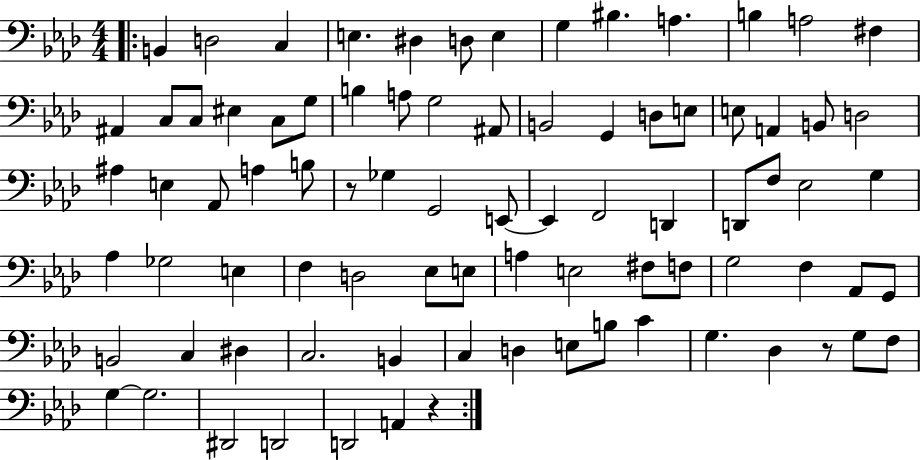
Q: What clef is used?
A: bass